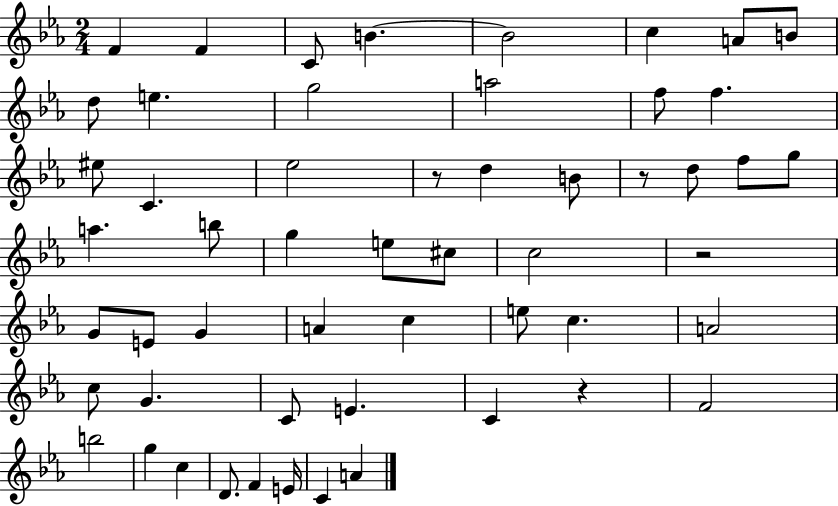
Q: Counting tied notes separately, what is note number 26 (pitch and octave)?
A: E5